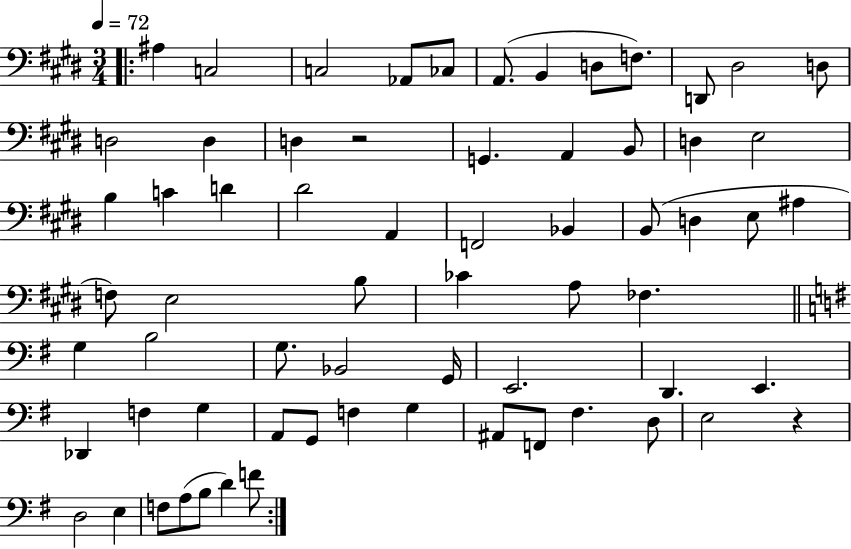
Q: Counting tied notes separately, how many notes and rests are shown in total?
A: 66